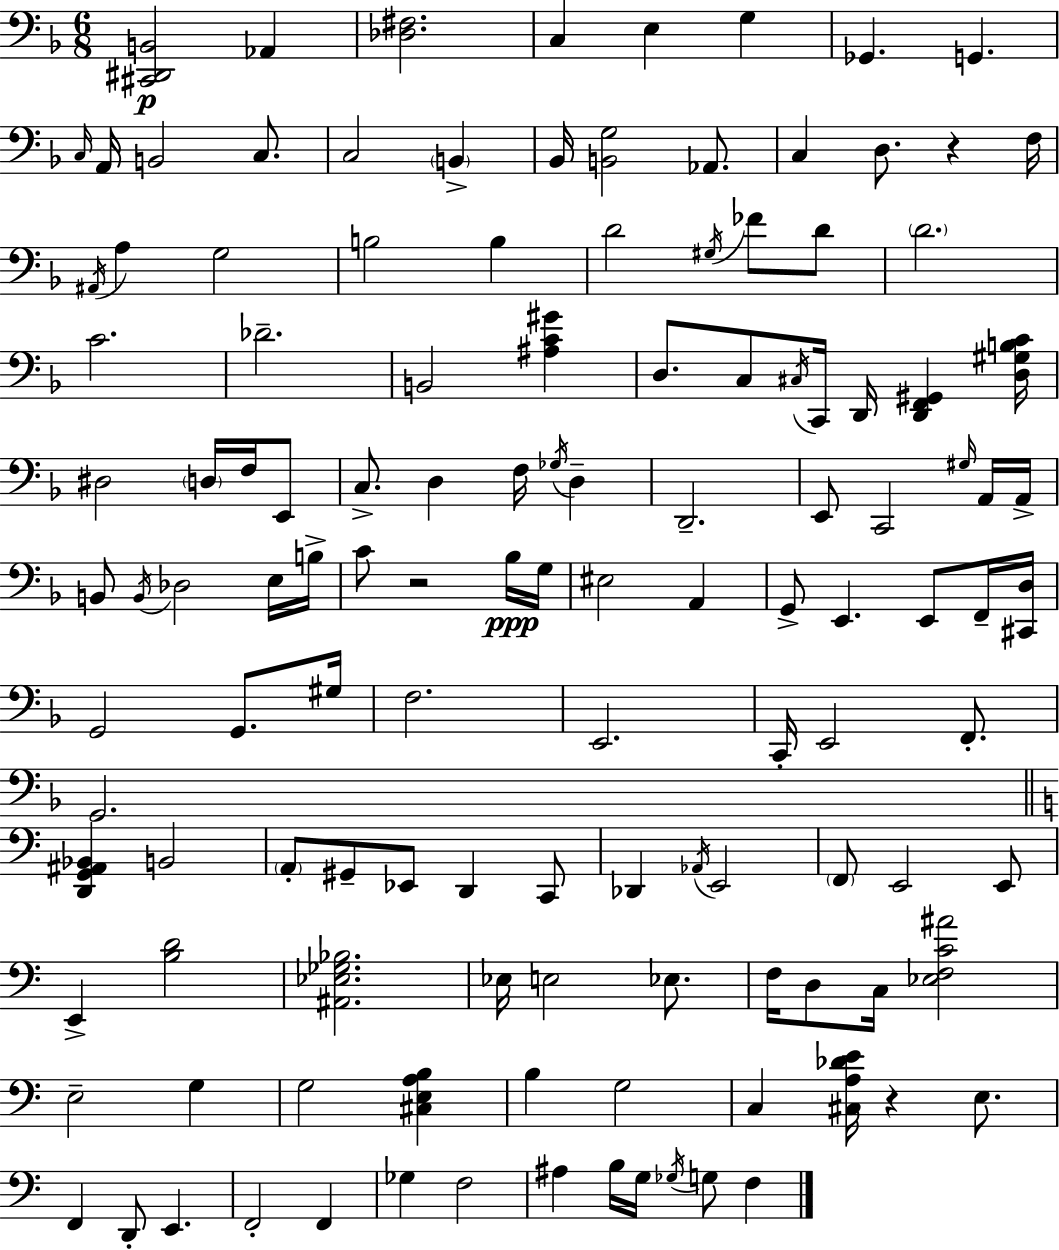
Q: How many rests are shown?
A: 3